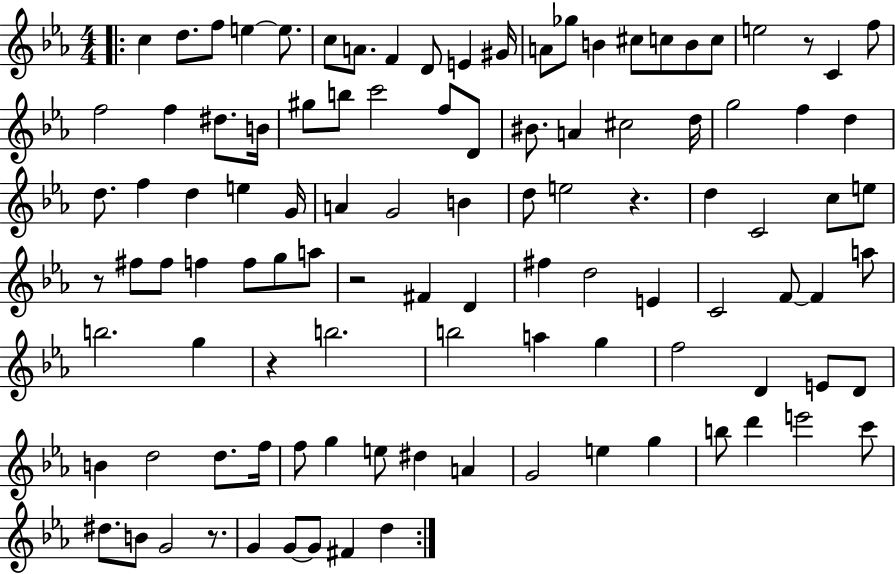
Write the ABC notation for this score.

X:1
T:
M:4/4
L:1/8
K:Eb
|: c2 d3/2 f =e2- =e3/2 | c =A3/2 F2 D =E2 ^G/2 | =A _g =B2 ^c =c =B =c | =e4 z C2 f |
f4 f2 ^d3/2 =B/2 | ^g =b c'4 f D | ^B3/2 =A2 ^c4 d/2 | g4 f2 d2 |
d3/2 f2 d2 =e2 G/2 | =A2 G4 =B2 | d =e4 z3 | d2 C4 c =e |
z ^f ^f =f2 =f g =a | z4 ^F2 D2 | ^f2 d4 =E2 | C4 F- F2 =a |
=b6 g2 | z2 =b6 | =b4 =a2 g2 | f4 D2 =E D |
=B2 d4 d3/2 f/2 | f g2 =e ^d2 =A2 | G4 =e2 g2 | =b d'2 =e'4 c' |
^d3/2 =B G4 z3/2 | G2 G- G ^F2 d2 :|